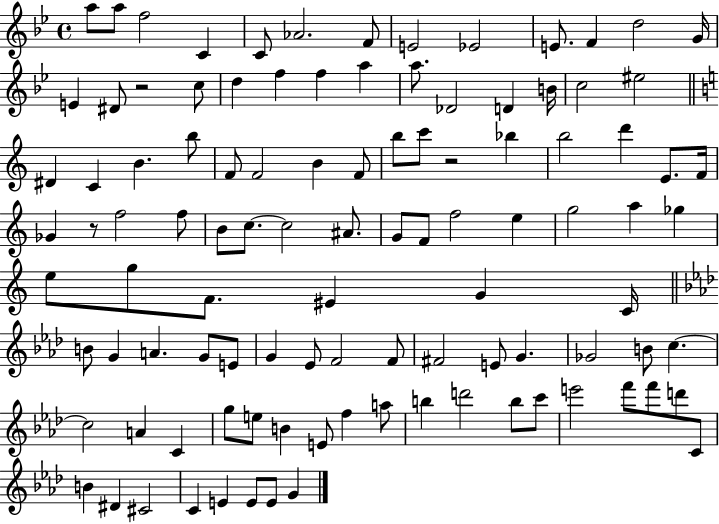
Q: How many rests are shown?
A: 3